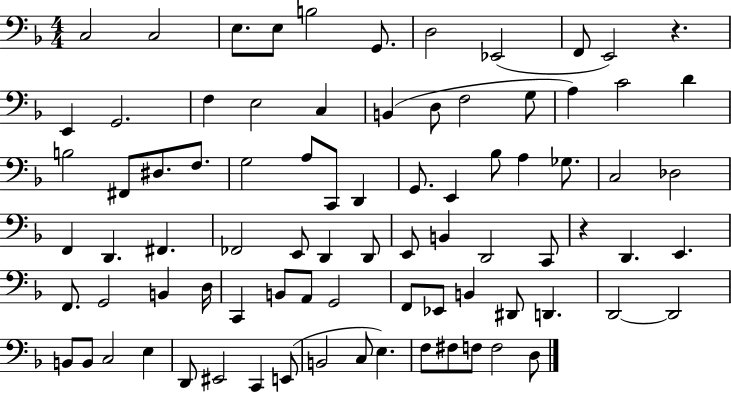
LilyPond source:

{
  \clef bass
  \numericTimeSignature
  \time 4/4
  \key f \major
  c2 c2 | e8. e8 b2 g,8. | d2 ees,2( | f,8 e,2) r4. | \break e,4 g,2. | f4 e2 c4 | b,4( d8 f2 g8 | a4) c'2 d'4 | \break b2 fis,8 dis8. f8. | g2 a8 c,8 d,4 | g,8. e,4 bes8 a4 ges8. | c2 des2 | \break f,4 d,4. fis,4. | fes,2 e,8 d,4 d,8 | e,8 b,4 d,2 c,8 | r4 d,4. e,4. | \break f,8. g,2 b,4 d16 | c,4 b,8 a,8 g,2 | f,8 ees,8 b,4 dis,8 d,4. | d,2~ d,2 | \break b,8 b,8 c2 e4 | d,8 eis,2 c,4 e,8( | b,2 c8 e4.) | f8 fis8 f8 f2 d8 | \break \bar "|."
}